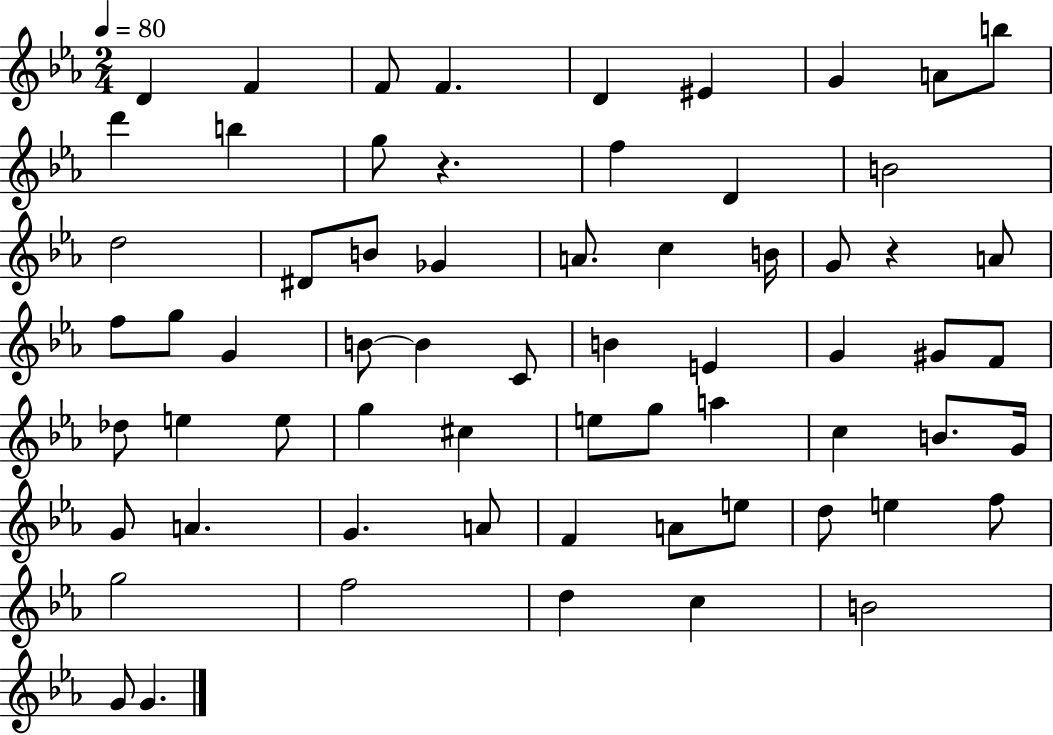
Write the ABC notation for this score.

X:1
T:
M:2/4
L:1/8
Q:1/4=80
K:Eb
D2 F2 | F F3 | D2 ^E2 | G2 =A =b |
d'2 =b2 | g z3 | f2 D2 | =B4 |
d4 | ^D =B _G2 | =A3/2 c2 =B/2 | G z2 =A |
f g G2 | =B- =B2 C | =B2 =E2 | G2 ^G F |
_d =e2 =e | g2 ^c2 | =e g =a2 | c2 =B3/2 G/2 |
G =A3 | G3 =A | F2 =A =e | d =e2 f |
g4 | f4 | d2 c2 | =B4 |
G G3 |]